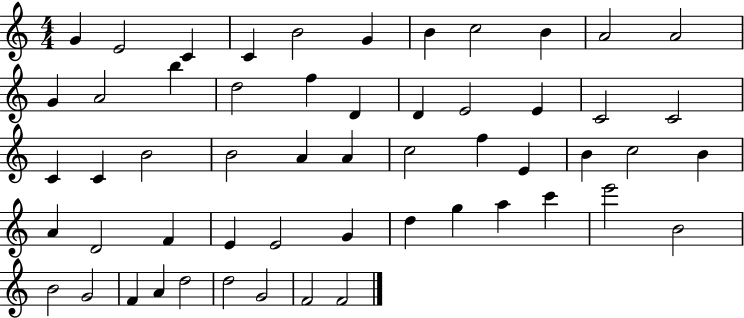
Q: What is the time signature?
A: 4/4